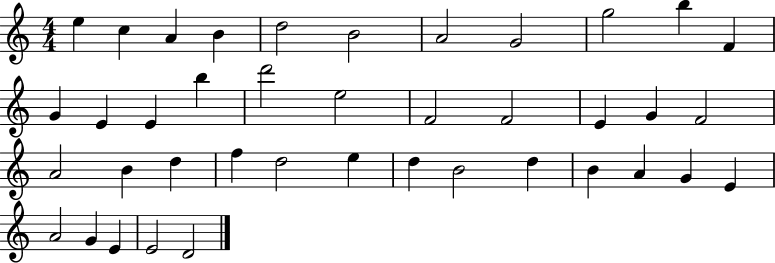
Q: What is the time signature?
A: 4/4